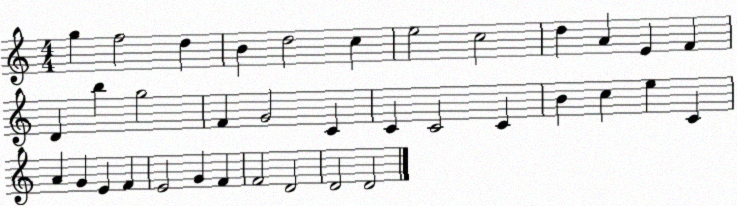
X:1
T:
M:4/4
L:1/8
K:C
g2 f4 d2 | B2 d4 c2 | e4 c4 | d2 A2 E2 F2 |
D2 b2 g4 | F2 G4 C2 | C2 C4 C2 | B2 c2 e2 C2 |
A2 G2 E2 F2 | E4 G2 F2 | F4 D4 | D4 D4 |]